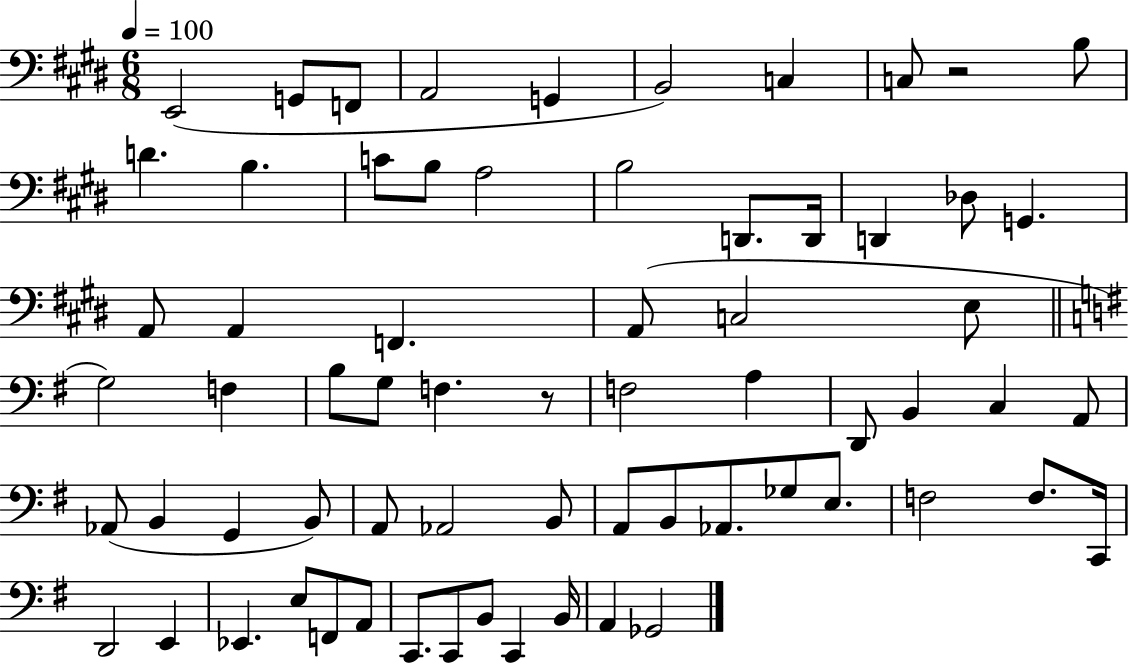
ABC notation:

X:1
T:
M:6/8
L:1/8
Q:1/4=100
K:E clef=bass
(E,,4 =G,, =F,, | A,,4 =G,,2 | B,,4) =C,2 | =C, z4 B, |
=D3 B,3 | =C B, A,4 | B,4 =D,,3/2 =D,,/2 | =D,,2 _D, =G,,3 |
A,, A,,2 =F,,3 | (A,, =C,4 E, ||
K:G clef=bass
G,4) =F,2 | B, G, =F,3 z | =F,4 A,2 | D,, B,,2 C,2 A,, |
(_A,, B,,2 G,,2 B,,) | A,, _A,,4 B,, | A,, B,, _A,,3/2 _G, E,3/2 | =F,4 =F,3/2 C,,/2 |
D,,4 E,,2 | _E,,3 =E, =F,, A,, | C,,3/2 C,, B,, C,,2 B,,/2 | A,,2 _G,,4 |]